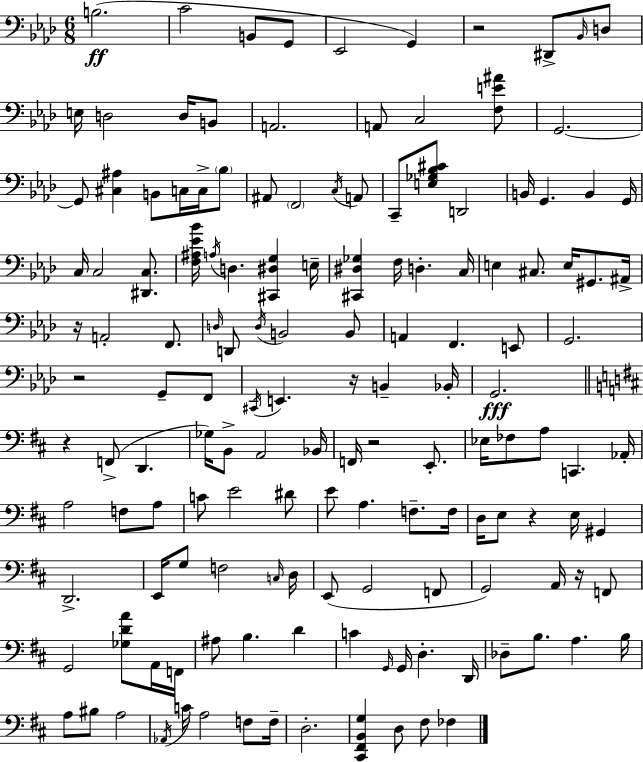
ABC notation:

X:1
T:
M:6/8
L:1/8
K:Fm clef=bass
(!ff!=B,6 | C4 =B,, G,, | E,,4 G,,2) | z4 !accent!^D,, {B,,/2} =D, |
=E,/2 =D,4 =D,/2 =B,, | =A,,6 | =A,, C,4 [F,=E^A] | G,,6- |
G,, [^C,^A,]2 =B,, =C,/2 !accent!=C,/2 _B, | ^A,, F,,4 {/C,/2} =A,, | !tenuto!C,, [=E,_G,B,^C] =D,,4 | =B,,/2 G,,3 =B,,2 G,,/2 |
C,/2 C,4 [^D,,C,]3/2 | [F,^A,EB]/2 {/=A,/2} =D,3 [^C,,^D,G,]2 !tenuto!=E,/2 | [^C,,^D,_G,]2 F,/2 .=D,3 =C,/2 | =E,2 ^C,3/2 =E,/2 ^G,,3/2 !accent!^A,,/2 |
z/2 .=A,,4 F,,3/2 | {=D,/2} =D,, {/=D,/2} =B,,4 =B,, | =A,,2 F,,3 =E,, | G,,6 |
z4 !tenuto!G,, F,, | {/^C,,/2} =E,,3 z/2 !tenuto!=B,,2 ._B,,/2 | !fff!G,,6 ||
K:Bm clef=bass
z2 (!accent!=F,, D,,3 | _G,/2) !accent!B,, A,,4 _B,,/2 | =F,,/2 z4 .E,,3/2 | _E,/2 _F, A, =C,,3 ._A,,/2 |
A,4 =F, A, | =C E4 ^D | E A,3 !tenuto!=F,3/2 =F,/2 | D,/2 E, z2 E,/2 ^G,,2 |
!accent!D,,6 | E,,/2 G, =F,4 {=C,/2} D,/2 | (E,, G,,4 =F,, | G,,4) A,,/2 z/2 =F,, |
G,,4 [_G,DA] A,,/2 =F,,/2 | ^A, B,3 D2 | =C2 {G,,/2} G,,/2 .D,3 D,,/2 | !tenuto!_D, B,3/2 A,3 B,/2 |
A, ^B, A,4 | {/_A,,/2} =C/2 =A,4 =F, !tenuto!=F,/2 | .D,6 | [C,,F,,B,,G,]2 D, F, _F,2 |]